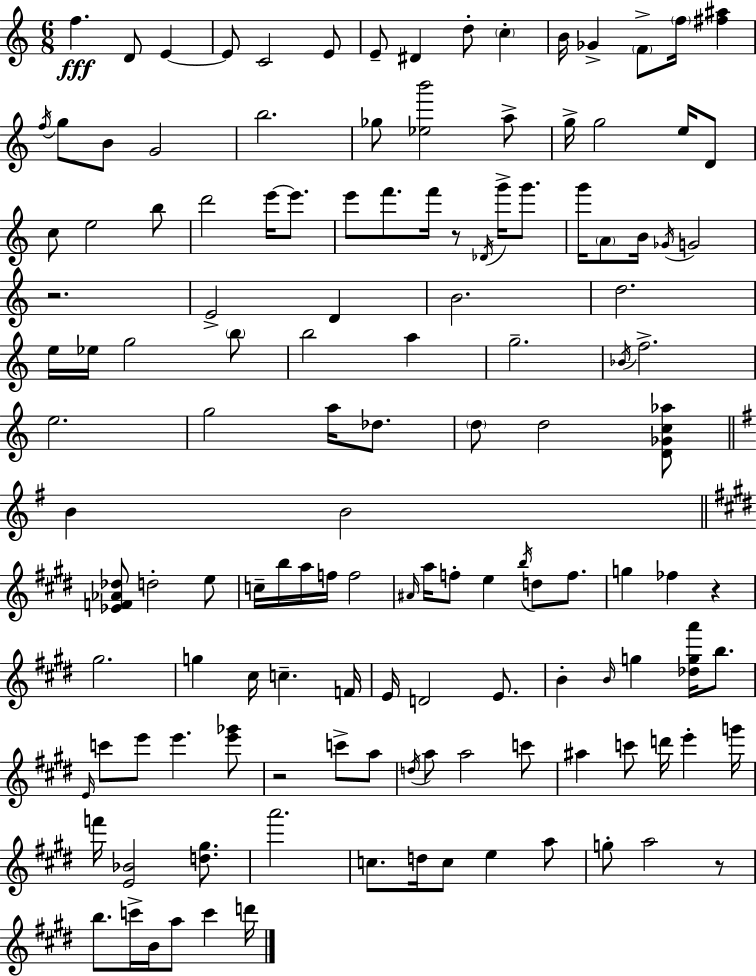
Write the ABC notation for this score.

X:1
T:
M:6/8
L:1/8
K:C
!fff!f3 D E2- | E C4 E | !tenuto!E ^D2 .=d .c2 | B/2 !accent!_G2 !accent!F f/2 [^f^a]2 |
{/f/2} g B G4 | b6 | _g [_eb']4 !accent!a | !accent!g/2 g4 e/2 D |
c e4 b | d'4 e'/2- e'3/2 | e' f'3/2 f'/2 z {/_D/2} !accent!g'/2 g'3/2 | g'/2 A B/2 {/_G/2} =G4 |
z6 | !accent!E4 D2 | B6 | d6 |
e/2 _e/2 g4 b | b4 a2 | !tenuto!g6 | {/_B/2} !accent!f6 |
e6 | g4 a/2 _d3/2 | d d4 [D_Gc_a] ||
K:G
B2 B4 ||
K:E
[_E=F_A_d] .=d4 =e | !tenuto!=c/2 b/2 a/2 =f/2 =f4 | {^A/2} =a/2 .=f e2 {/b/2} =d =f3/2 | =g2 _f2 z2 |
g6 | =g2 c/2 !tenuto!=c3 =F/2 | E/2 =D4 E3/2 | .B2 {B/2} =g2 [_d=ga']/2 b3/2 |
{E/2} =c' e' e'3 [e'_g'] | z4 !accent!=c' a | {/=d/2} a a4 =c' | ^a2 =c' =d'/2 .e'2 =g'/2 |
=f'/2 [E_B]4 [=dg]3/2 | a'6 | =c3/2 =d/2 =c e2 a | .=g a4 z |
b3/2 !accent!=c'/2 B/2 a =c'2 =d'/2 |]